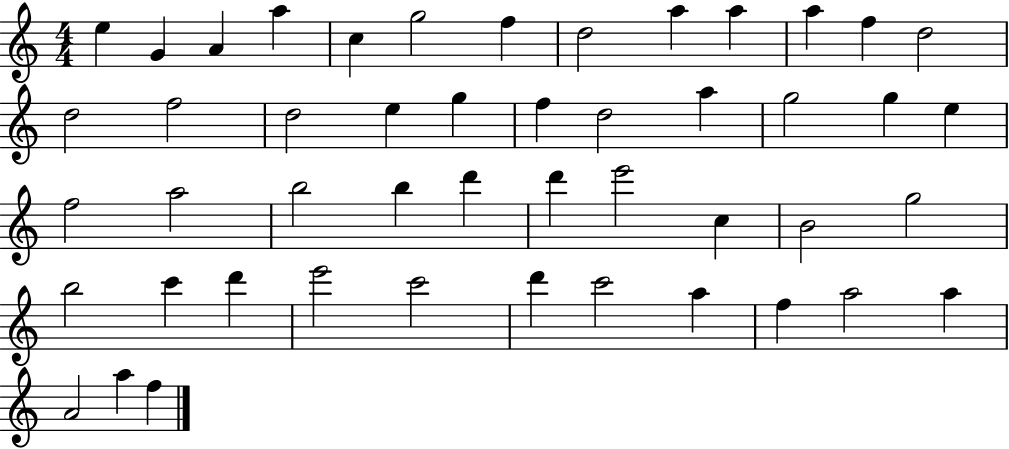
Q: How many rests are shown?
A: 0